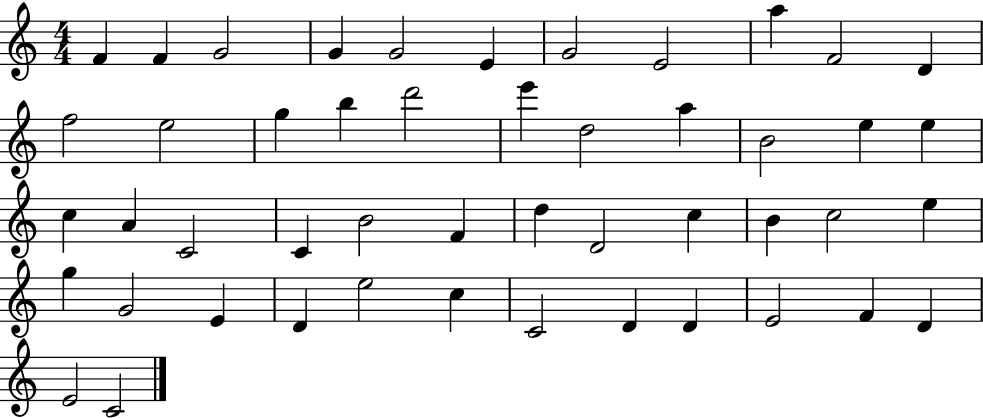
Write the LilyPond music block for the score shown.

{
  \clef treble
  \numericTimeSignature
  \time 4/4
  \key c \major
  f'4 f'4 g'2 | g'4 g'2 e'4 | g'2 e'2 | a''4 f'2 d'4 | \break f''2 e''2 | g''4 b''4 d'''2 | e'''4 d''2 a''4 | b'2 e''4 e''4 | \break c''4 a'4 c'2 | c'4 b'2 f'4 | d''4 d'2 c''4 | b'4 c''2 e''4 | \break g''4 g'2 e'4 | d'4 e''2 c''4 | c'2 d'4 d'4 | e'2 f'4 d'4 | \break e'2 c'2 | \bar "|."
}